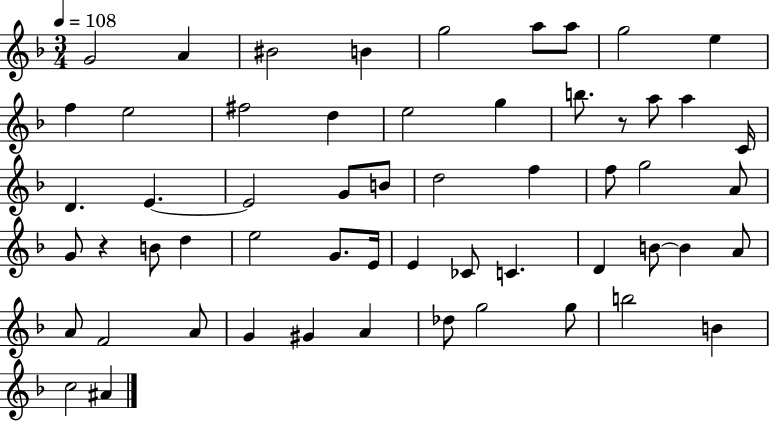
G4/h A4/q B#4/h B4/q G5/h A5/e A5/e G5/h E5/q F5/q E5/h F#5/h D5/q E5/h G5/q B5/e. R/e A5/e A5/q C4/s D4/q. E4/q. E4/h G4/e B4/e D5/h F5/q F5/e G5/h A4/e G4/e R/q B4/e D5/q E5/h G4/e. E4/s E4/q Cb4/e C4/q. D4/q B4/e B4/q A4/e A4/e F4/h A4/e G4/q G#4/q A4/q Db5/e G5/h G5/e B5/h B4/q C5/h A#4/q